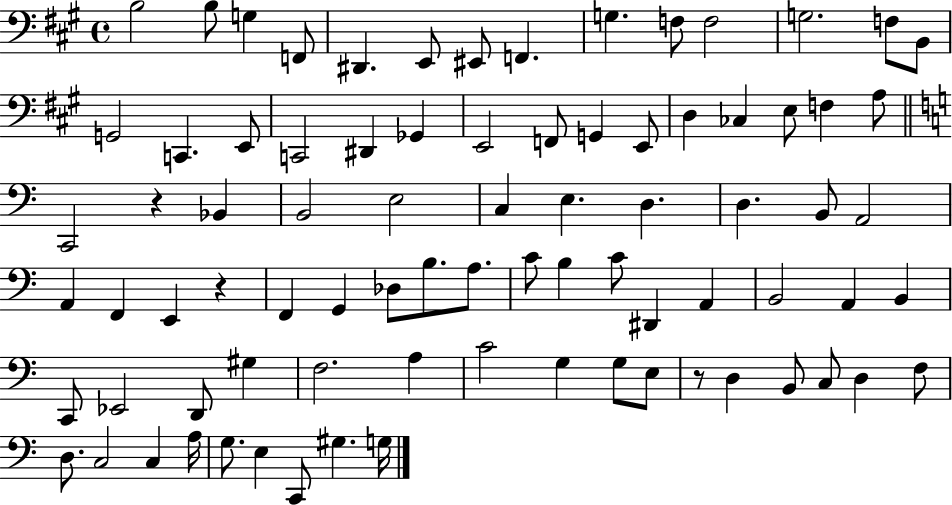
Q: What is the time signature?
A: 4/4